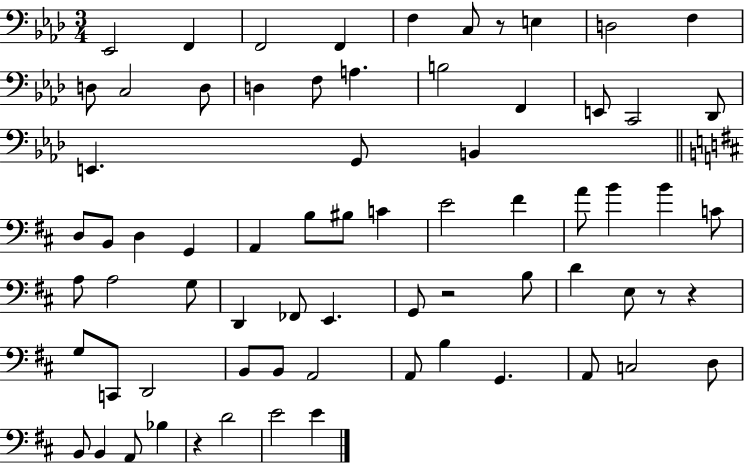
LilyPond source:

{
  \clef bass
  \numericTimeSignature
  \time 3/4
  \key aes \major
  ees,2 f,4 | f,2 f,4 | f4 c8 r8 e4 | d2 f4 | \break d8 c2 d8 | d4 f8 a4. | b2 f,4 | e,8 c,2 des,8 | \break e,4. g,8 b,4 | \bar "||" \break \key d \major d8 b,8 d4 g,4 | a,4 b8 bis8 c'4 | e'2 fis'4 | a'8 b'4 b'4 c'8 | \break a8 a2 g8 | d,4 fes,8 e,4. | g,8 r2 b8 | d'4 e8 r8 r4 | \break g8 c,8 d,2 | b,8 b,8 a,2 | a,8 b4 g,4. | a,8 c2 d8 | \break b,8 b,4 a,8 bes4 | r4 d'2 | e'2 e'4 | \bar "|."
}